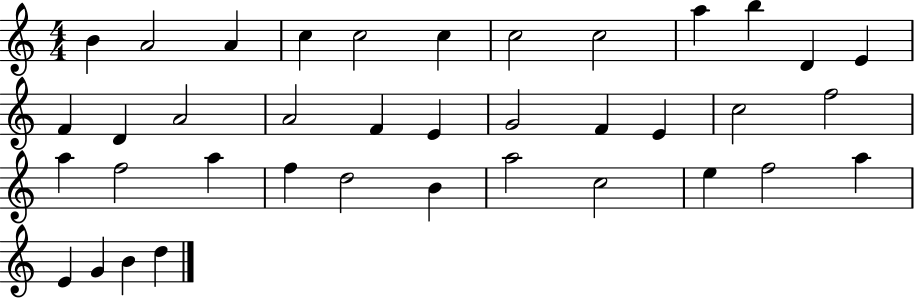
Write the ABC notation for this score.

X:1
T:
M:4/4
L:1/8
K:C
B2 A4 A2 | c2 c4 c2 | c4 c4 | a2 b2 D2 E2 |
F2 D2 A4 | A4 F2 E2 | G4 F2 E2 | c4 f4 |
a2 f4 a2 | f2 d4 B2 | a4 c4 | e2 f4 a2 |
E2 G2 B2 d2 |]